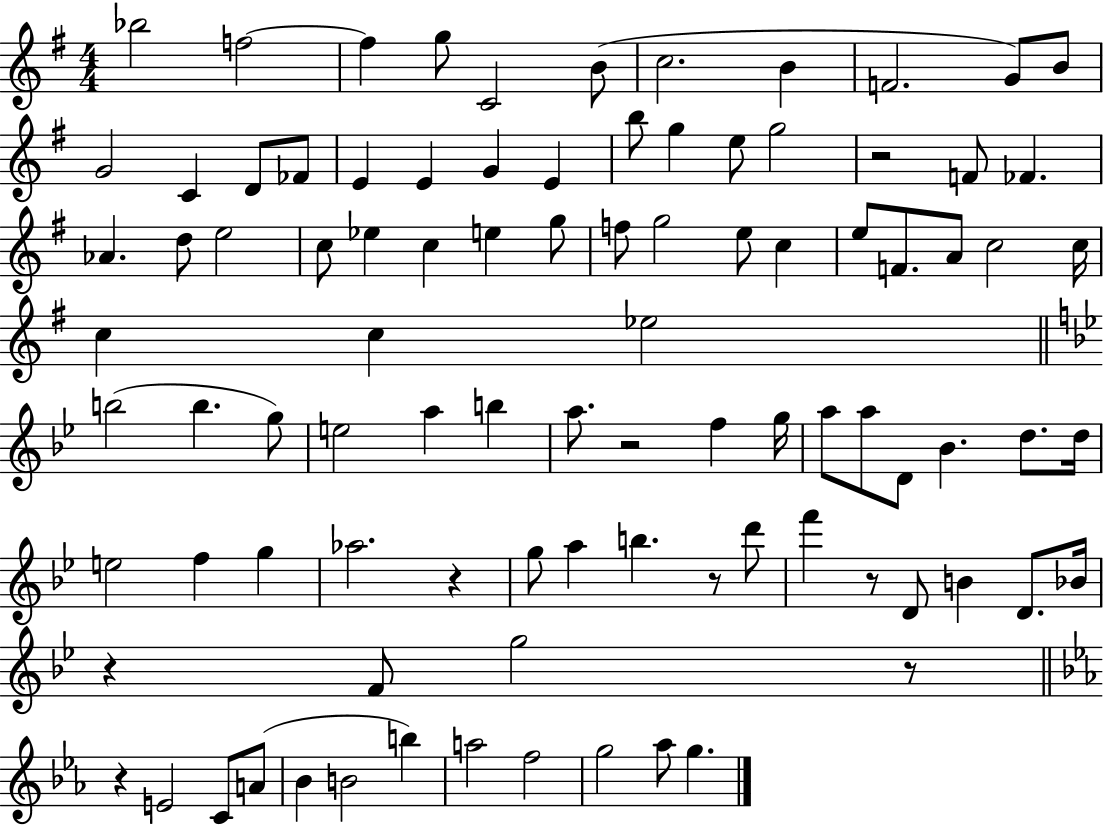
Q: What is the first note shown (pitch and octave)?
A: Bb5